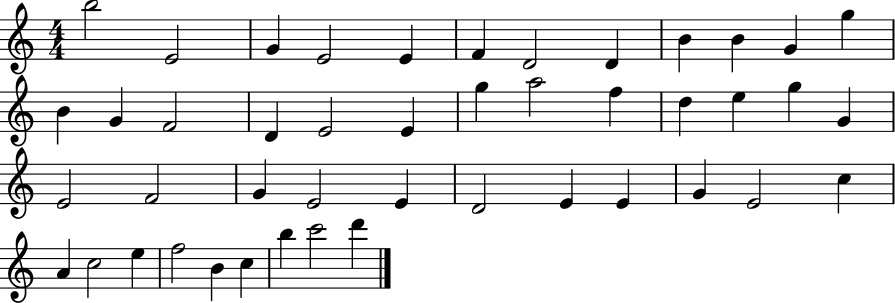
{
  \clef treble
  \numericTimeSignature
  \time 4/4
  \key c \major
  b''2 e'2 | g'4 e'2 e'4 | f'4 d'2 d'4 | b'4 b'4 g'4 g''4 | \break b'4 g'4 f'2 | d'4 e'2 e'4 | g''4 a''2 f''4 | d''4 e''4 g''4 g'4 | \break e'2 f'2 | g'4 e'2 e'4 | d'2 e'4 e'4 | g'4 e'2 c''4 | \break a'4 c''2 e''4 | f''2 b'4 c''4 | b''4 c'''2 d'''4 | \bar "|."
}